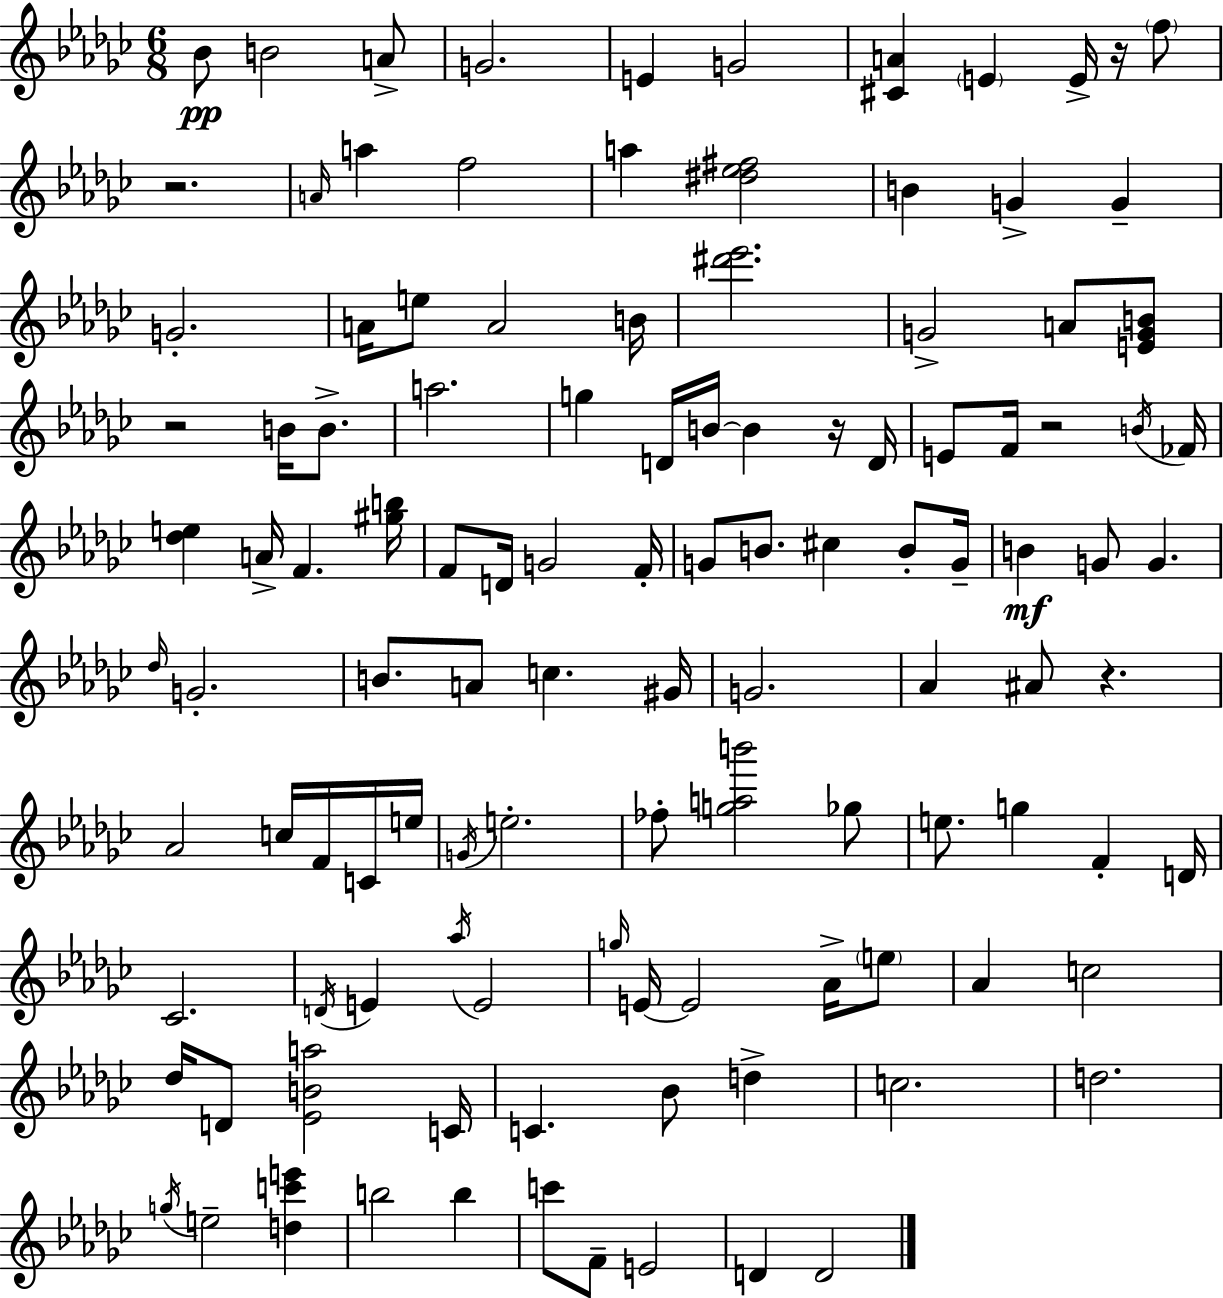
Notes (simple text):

Bb4/e B4/h A4/e G4/h. E4/q G4/h [C#4,A4]/q E4/q E4/s R/s F5/e R/h. {A4/s} A5/q F5/h A5/q [D#5,Eb5,F#5]/h B4/q G4/q G4/q G4/h. A4/s E5/e A4/h B4/s [D#6,Eb6]/h. G4/h A4/e [E4,G4,B4]/e R/h B4/s B4/e. A5/h. G5/q D4/s B4/s B4/q R/s D4/s E4/e F4/s R/h {B4/s} Fb4/s [Db5,E5]/q A4/s F4/q. [G#5,B5]/s F4/e D4/s G4/h F4/s G4/e B4/e. C#5/q B4/e G4/s B4/q G4/e G4/q. {Db5/s} G4/h. B4/e. A4/e C5/q. G#4/s G4/h. Ab4/q A#4/e R/q. Ab4/h C5/s F4/s C4/s E5/s {G4/s} E5/h. Fb5/e [G5,A5,B6]/h Gb5/e E5/e. G5/q F4/q D4/s Cb4/h. {D4/s} E4/q {Ab5/s} E4/h {G5/s} E4/s E4/h Ab4/s E5/e Ab4/q C5/h Db5/s D4/e [Eb4,B4,A5]/h C4/s C4/q. Bb4/e D5/q C5/h. D5/h. {G5/s} E5/h [D5,C6,E6]/q B5/h B5/q C6/e F4/e E4/h D4/q D4/h